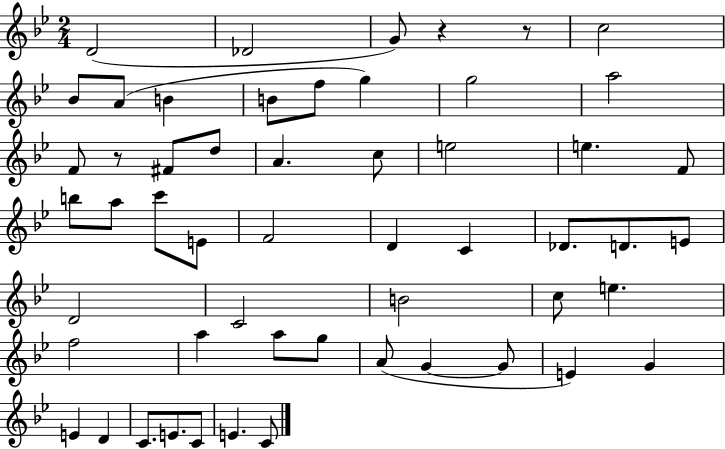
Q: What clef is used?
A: treble